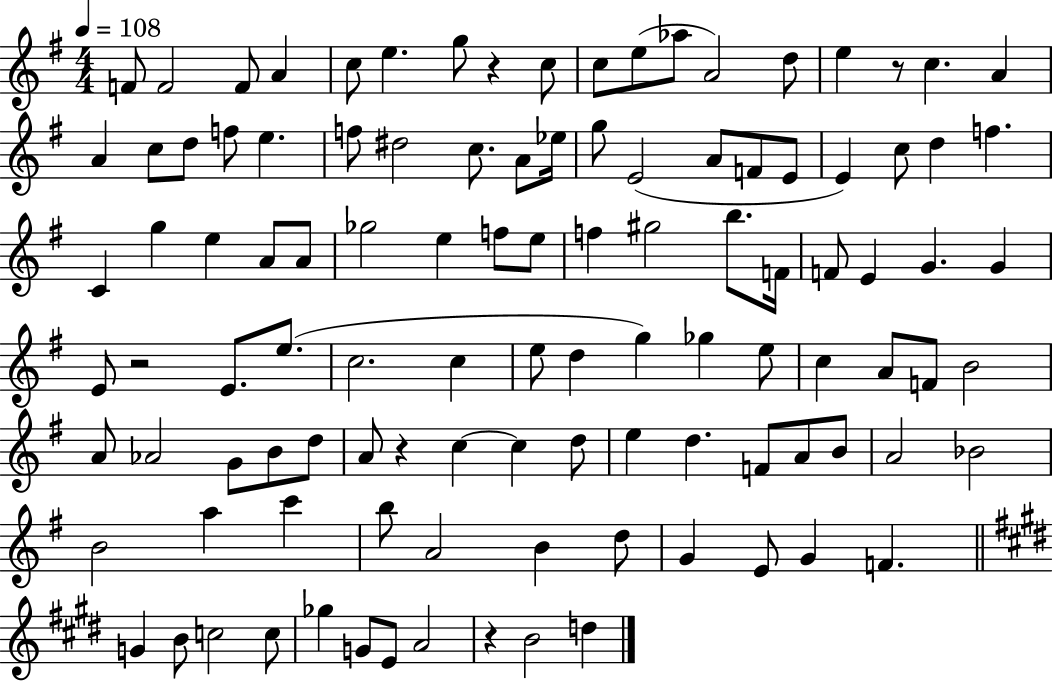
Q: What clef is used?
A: treble